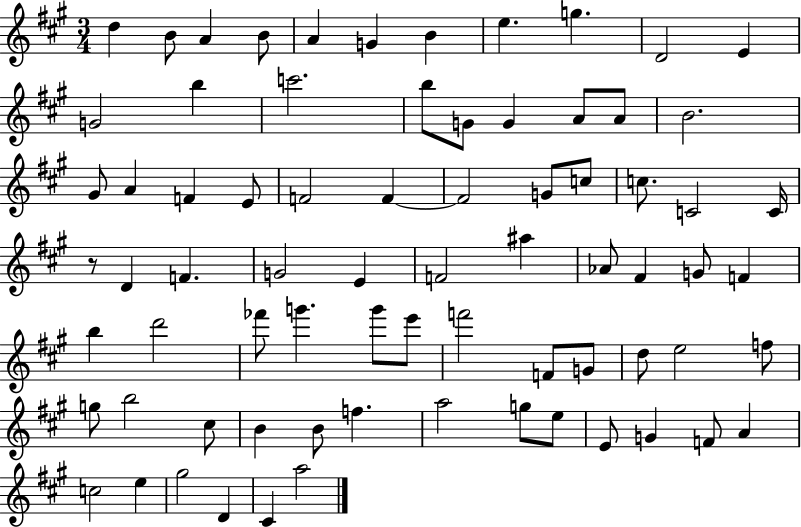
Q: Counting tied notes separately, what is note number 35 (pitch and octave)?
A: G4